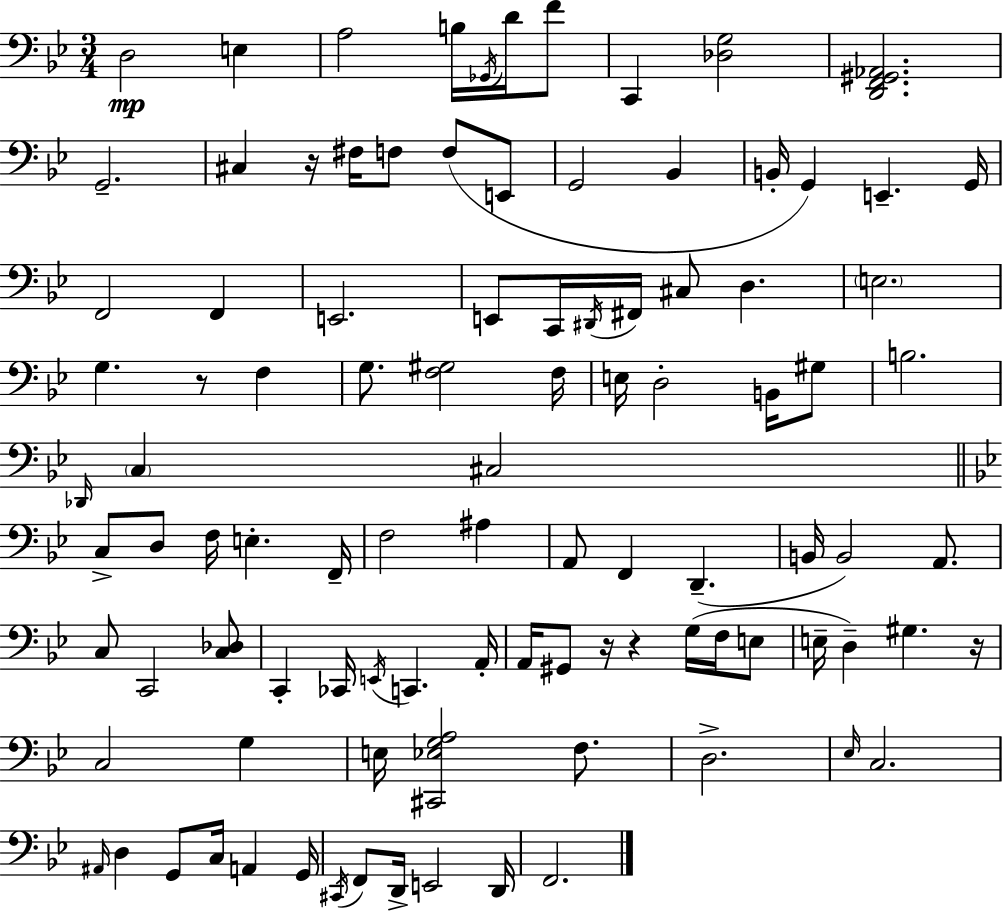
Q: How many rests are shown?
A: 5